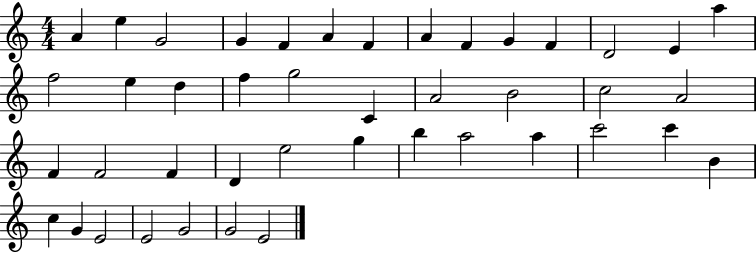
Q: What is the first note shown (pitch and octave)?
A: A4